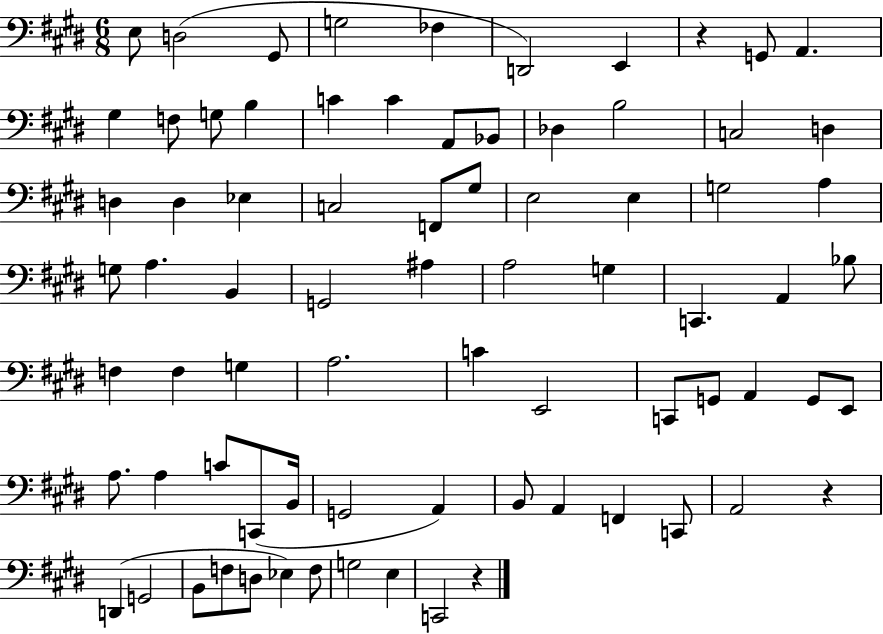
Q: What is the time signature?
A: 6/8